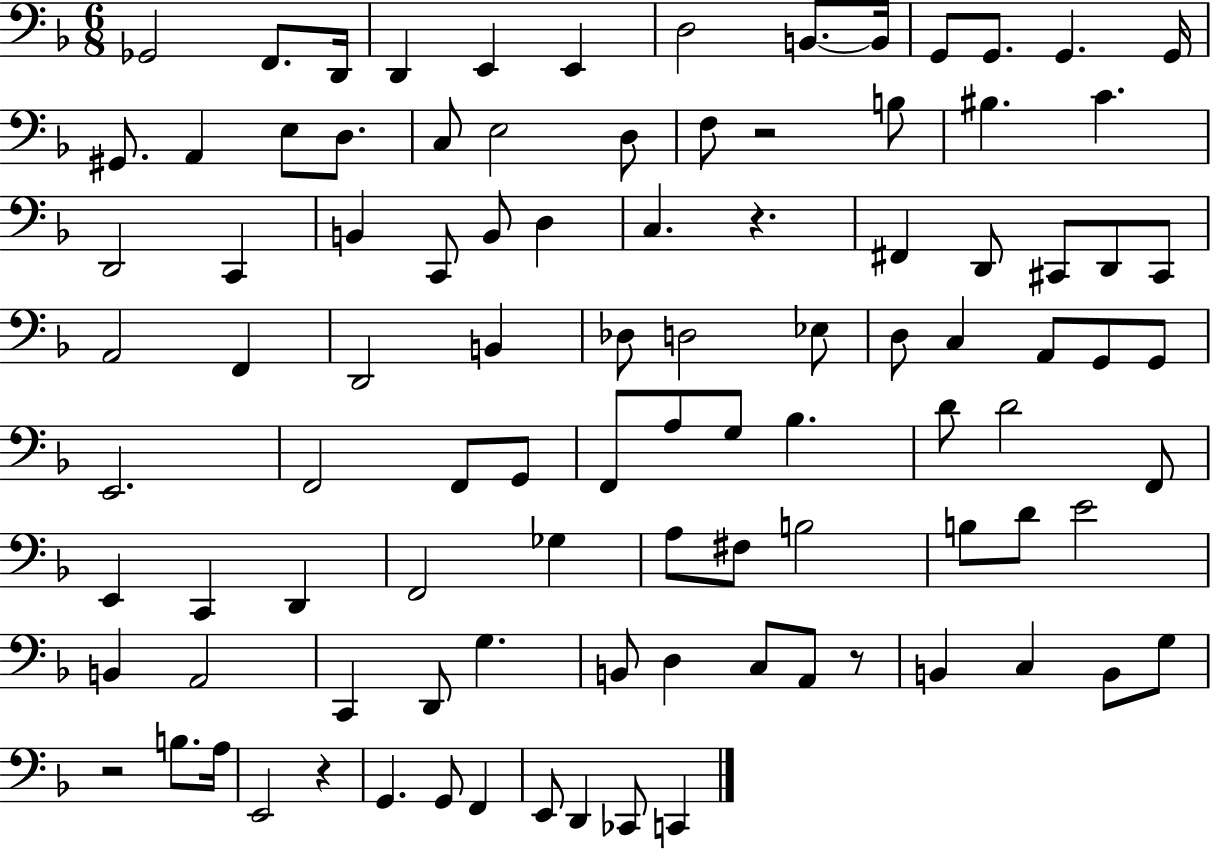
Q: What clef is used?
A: bass